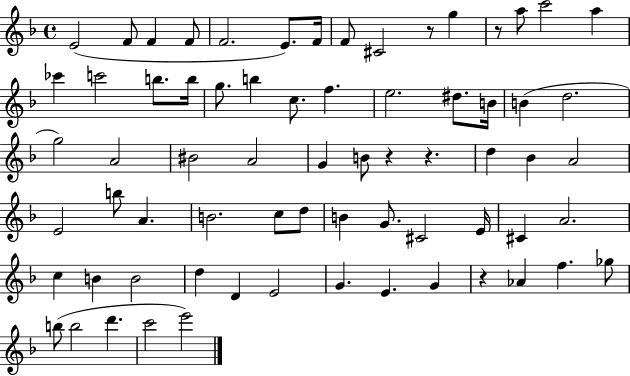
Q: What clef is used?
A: treble